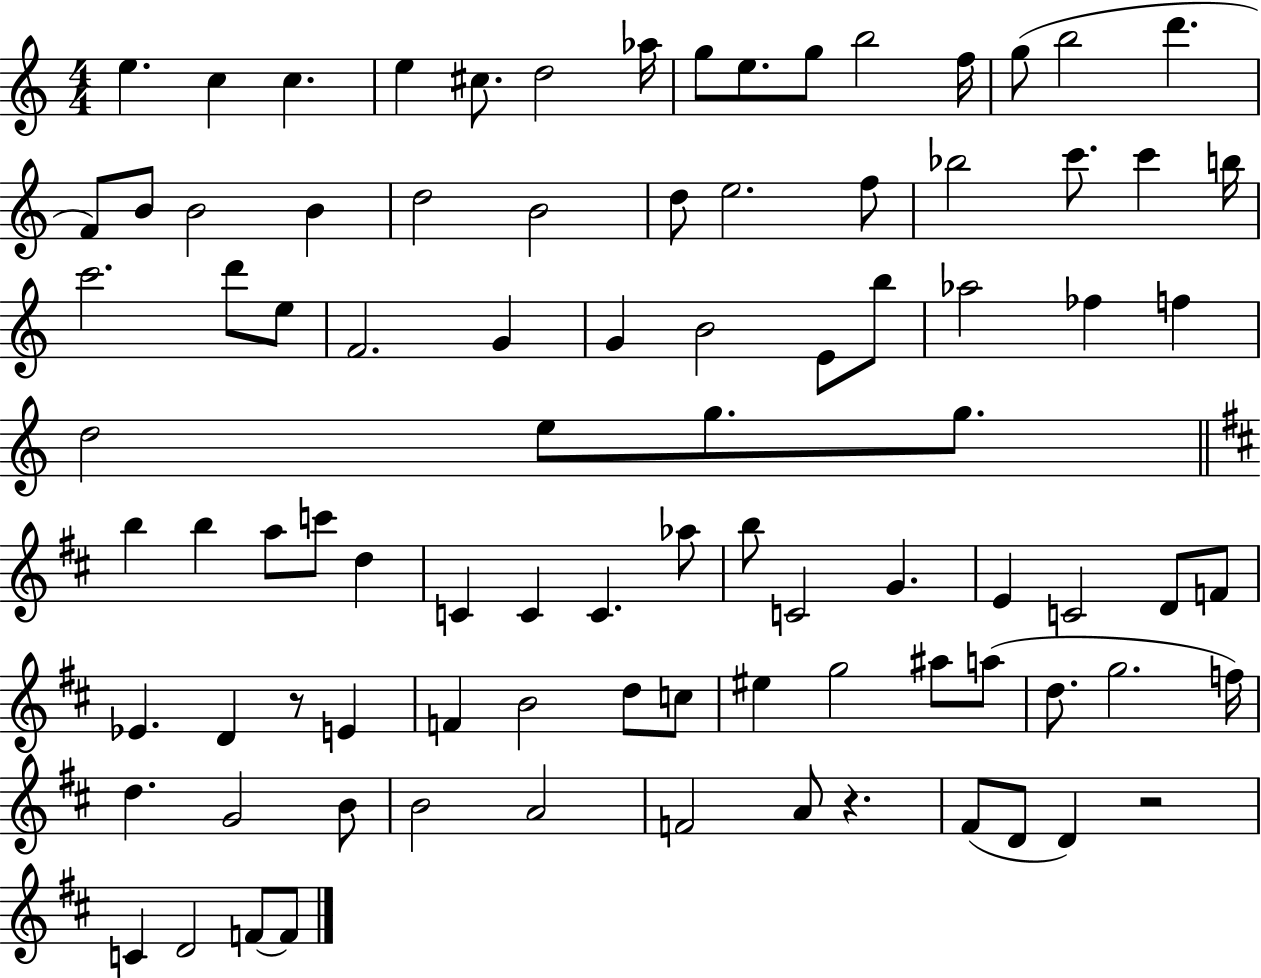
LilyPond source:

{
  \clef treble
  \numericTimeSignature
  \time 4/4
  \key c \major
  e''4. c''4 c''4. | e''4 cis''8. d''2 aes''16 | g''8 e''8. g''8 b''2 f''16 | g''8( b''2 d'''4. | \break f'8) b'8 b'2 b'4 | d''2 b'2 | d''8 e''2. f''8 | bes''2 c'''8. c'''4 b''16 | \break c'''2. d'''8 e''8 | f'2. g'4 | g'4 b'2 e'8 b''8 | aes''2 fes''4 f''4 | \break d''2 e''8 g''8. g''8. | \bar "||" \break \key b \minor b''4 b''4 a''8 c'''8 d''4 | c'4 c'4 c'4. aes''8 | b''8 c'2 g'4. | e'4 c'2 d'8 f'8 | \break ees'4. d'4 r8 e'4 | f'4 b'2 d''8 c''8 | eis''4 g''2 ais''8 a''8( | d''8. g''2. f''16) | \break d''4. g'2 b'8 | b'2 a'2 | f'2 a'8 r4. | fis'8( d'8 d'4) r2 | \break c'4 d'2 f'8~ f'8 | \bar "|."
}